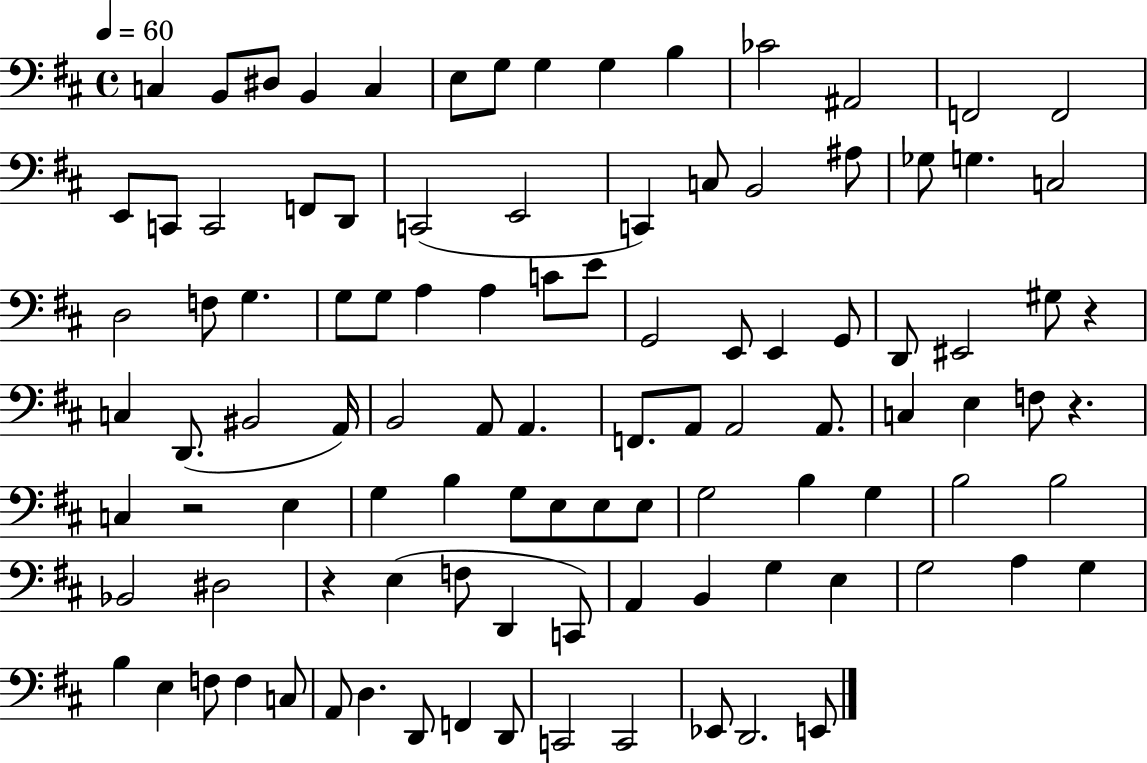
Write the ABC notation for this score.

X:1
T:
M:C
L:1/8
Q:1/4=60
K:D clef=bass
=C,2 B,, ^D, B,,2 =C,2 | E, G, G,2 G,2 B,2 | _C4 ^A,,4 | =F,,4 =F,,4 |
E,, =C,, =C,,4 =F,, D,, | (=C,,4 E,,4 | =C,,2) =C, B,,4 ^A, | _G, =G,3 =C,4 |
D,4 =F, G,3 | G, G, A,2 A,2 =C E | G,,4 E,, E,,2 G,, | D,, ^E,,4 ^G, z2 |
=C,2 (D,,3/2 ^B,,4 A,,/2) | B,,4 A,, A,,3 | =F,,3/2 A,, A,,4 A,,3/2 | =C,2 E,2 =F, z3 |
=C,2 z4 E,2 | G,2 B,2 G, E, E, E, | G,4 B,2 G,2 | B,4 B,4 |
_B,,4 ^D,4 | z2 (E,2 =F, D,,2 =C,,) | A,,2 B,,2 G,2 E,2 | G,4 A,2 G,2 |
B,2 E,2 =F, =F,2 =C, | A,, D,3 D,, =F,,2 D,, | =C,,4 =C,,4 | _E,, D,,6 =E,, |]